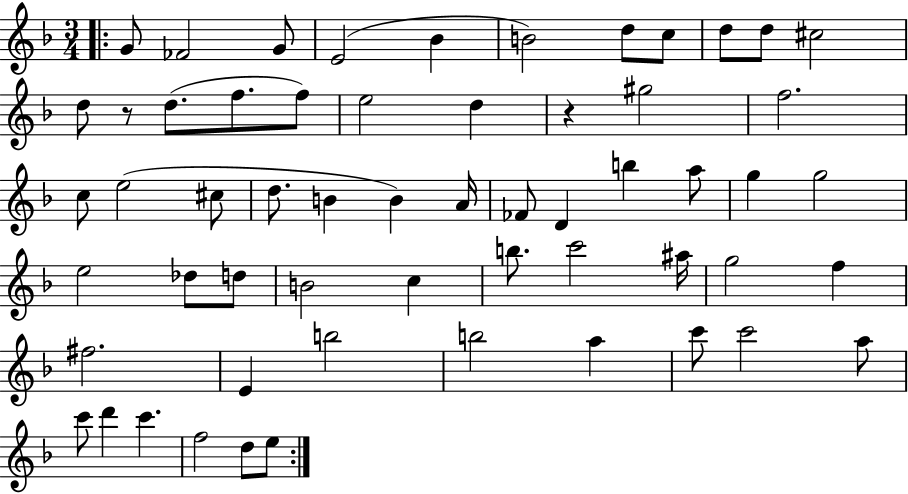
X:1
T:
M:3/4
L:1/8
K:F
|: G _F4 G | (E4 B2 | =B4) d c | d d ^c4 |
d z (d3/2 f3/2 f) | e4 d2 | z2 ^g4 | f6 |
c (e4 ^c | d3/2 =B2 =B2) A/2 | _F D2 =b2 a | g2 g4 |
e4 _d =d | =B4 c2 | =b3/2 c'4 ^a/2 | g4 f2 |
^f6 | E2 =b4 | =b4 a2 | c' c'4 a |
c' d'2 c'3 | f4 d e :|